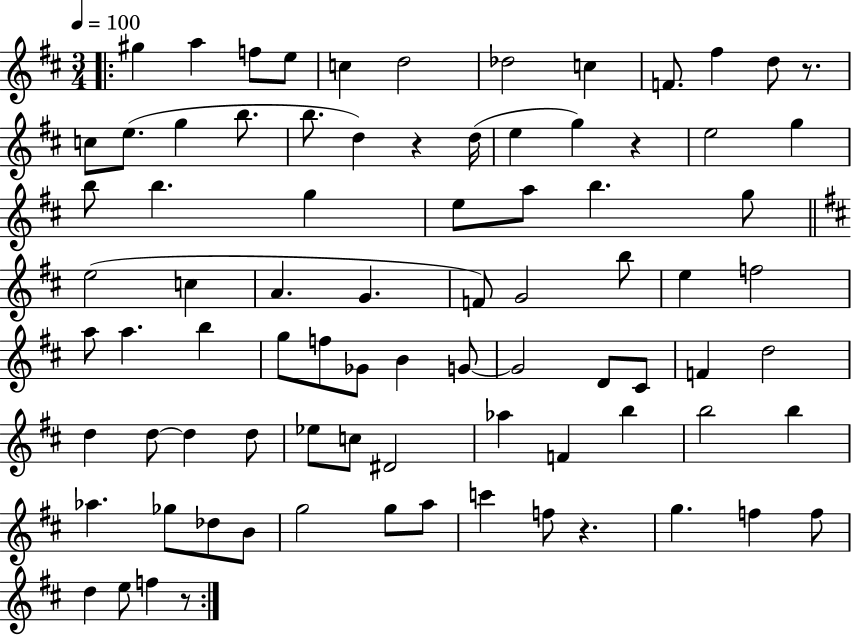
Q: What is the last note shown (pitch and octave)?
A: F5